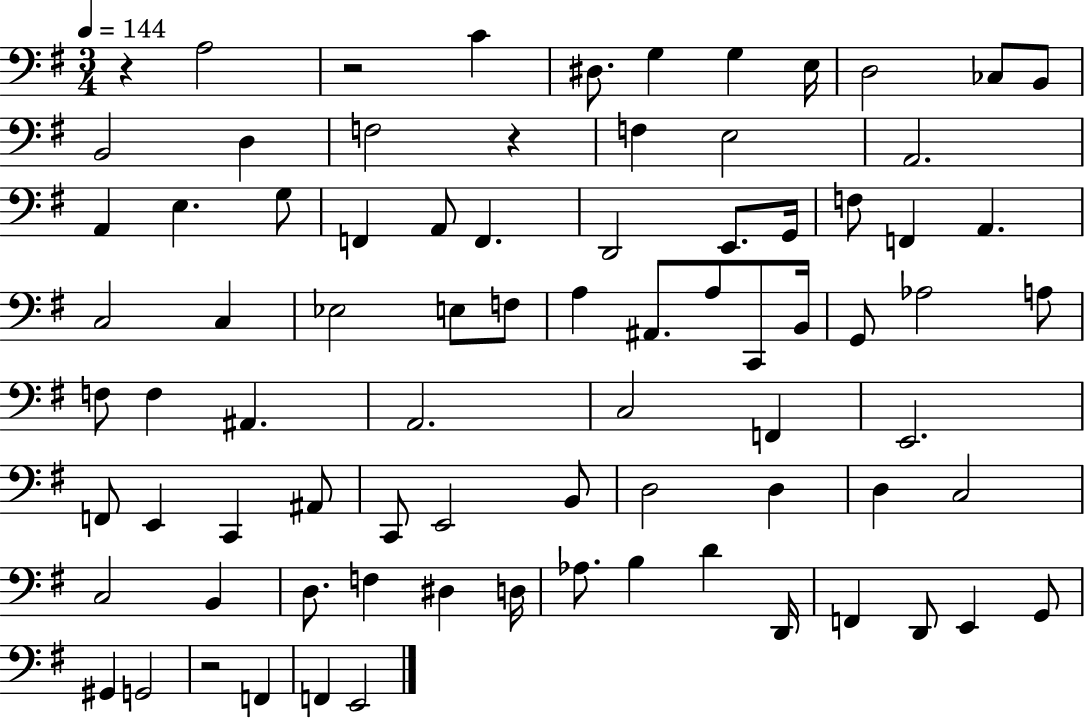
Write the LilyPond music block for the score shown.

{
  \clef bass
  \numericTimeSignature
  \time 3/4
  \key g \major
  \tempo 4 = 144
  r4 a2 | r2 c'4 | dis8. g4 g4 e16 | d2 ces8 b,8 | \break b,2 d4 | f2 r4 | f4 e2 | a,2. | \break a,4 e4. g8 | f,4 a,8 f,4. | d,2 e,8. g,16 | f8 f,4 a,4. | \break c2 c4 | ees2 e8 f8 | a4 ais,8. a8 c,8 b,16 | g,8 aes2 a8 | \break f8 f4 ais,4. | a,2. | c2 f,4 | e,2. | \break f,8 e,4 c,4 ais,8 | c,8 e,2 b,8 | d2 d4 | d4 c2 | \break c2 b,4 | d8. f4 dis4 d16 | aes8. b4 d'4 d,16 | f,4 d,8 e,4 g,8 | \break gis,4 g,2 | r2 f,4 | f,4 e,2 | \bar "|."
}